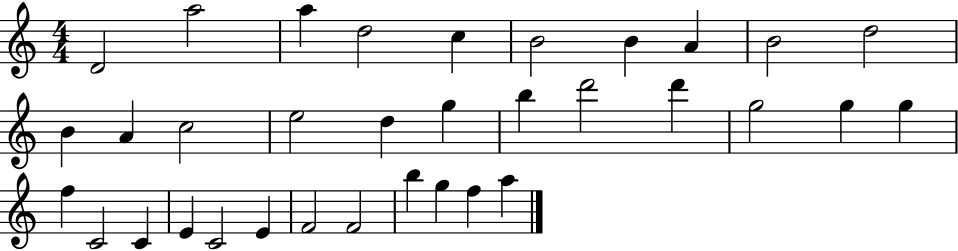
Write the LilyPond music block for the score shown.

{
  \clef treble
  \numericTimeSignature
  \time 4/4
  \key c \major
  d'2 a''2 | a''4 d''2 c''4 | b'2 b'4 a'4 | b'2 d''2 | \break b'4 a'4 c''2 | e''2 d''4 g''4 | b''4 d'''2 d'''4 | g''2 g''4 g''4 | \break f''4 c'2 c'4 | e'4 c'2 e'4 | f'2 f'2 | b''4 g''4 f''4 a''4 | \break \bar "|."
}